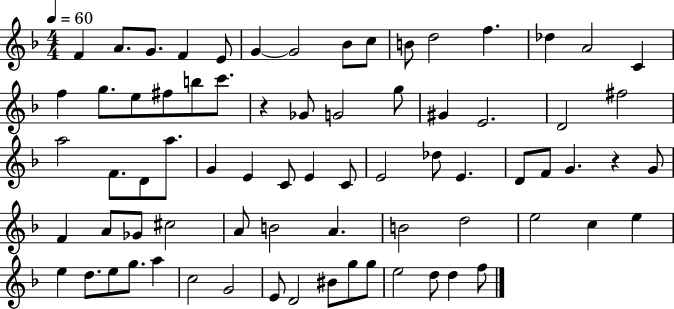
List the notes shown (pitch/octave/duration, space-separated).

F4/q A4/e. G4/e. F4/q E4/e G4/q G4/h Bb4/e C5/e B4/e D5/h F5/q. Db5/q A4/h C4/q F5/q G5/e. E5/e F#5/e B5/e C6/e. R/q Gb4/e G4/h G5/e G#4/q E4/h. D4/h F#5/h A5/h F4/e. D4/e A5/e. G4/q E4/q C4/e E4/q C4/e E4/h Db5/e E4/q. D4/e F4/e G4/q. R/q G4/e F4/q A4/e Gb4/e C#5/h A4/e B4/h A4/q. B4/h D5/h E5/h C5/q E5/q E5/q D5/e. E5/e G5/e. A5/q C5/h G4/h E4/e D4/h B#4/e G5/e G5/e E5/h D5/e D5/q F5/e